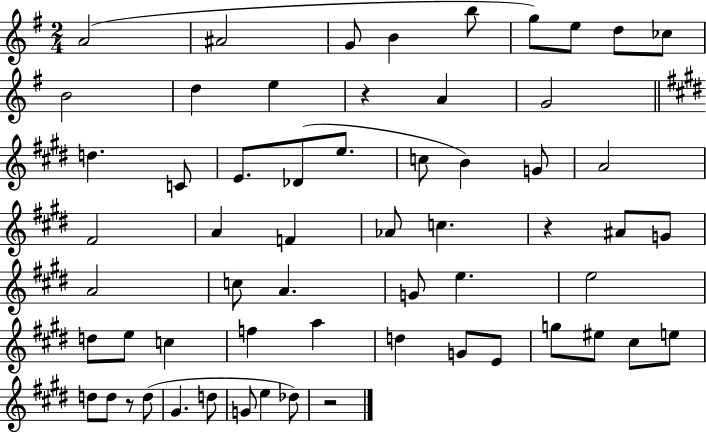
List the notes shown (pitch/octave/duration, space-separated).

A4/h A#4/h G4/e B4/q B5/e G5/e E5/e D5/e Cb5/e B4/h D5/q E5/q R/q A4/q G4/h D5/q. C4/e E4/e. Db4/e E5/e. C5/e B4/q G4/e A4/h F#4/h A4/q F4/q Ab4/e C5/q. R/q A#4/e G4/e A4/h C5/e A4/q. G4/e E5/q. E5/h D5/e E5/e C5/q F5/q A5/q D5/q G4/e E4/e G5/e E#5/e C#5/e E5/e D5/e D5/e R/e D5/e G#4/q. D5/e G4/e E5/q Db5/e R/h